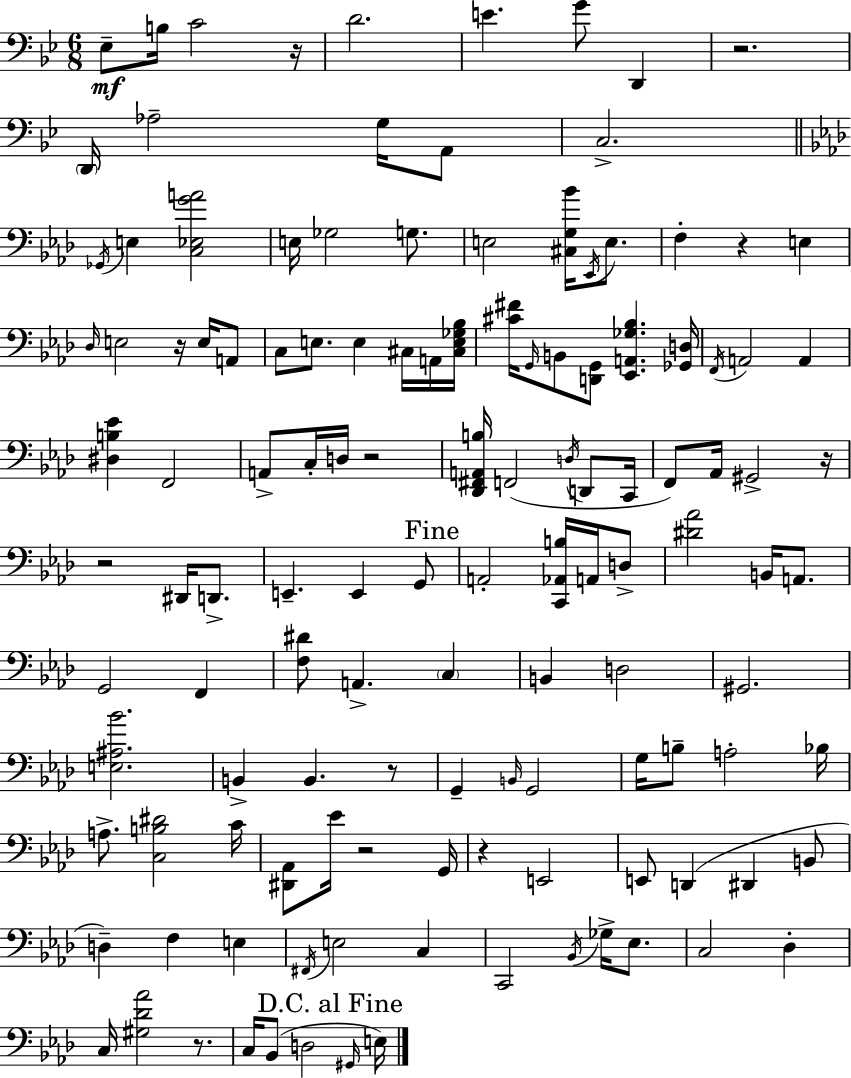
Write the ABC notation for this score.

X:1
T:
M:6/8
L:1/8
K:Bb clef=bass
!mf!!tenuto!E, =B,/2 C4 z/2 | D6 | =E3 G D,,2 | z6 |
D,,/2 !tenuto!_A,4 G,/2 =A,, | !accent!C,6 ||
K:Ab clef=bass
{/_G,,/2} =E,2 [C,_E,=G=A]4 | =E,/2 _G,4 =G,3/2 | =E,4 [^C,G,B]/2 {/_E,,/2} =E,3/2 | .F,2 z2 =E,2 |
{D,/2} =E,4 z/2 =E,/2 =A,, | C, =E,3/2 =E,2 ^C,/2 =A,,/2 [^C,=E,_G,B,]/2 | [^C^F]/2 {G,,/2} =B,, [=D,,G,,] [E,,=A,,_G,_B,]3 [_G,,=D,]/2 | {/F,,/2} =A,,4 =A,,2 |
[^D,=B,E]2 F,,4 | !accent!=A,, .C,/2 =D,/2 z4 | [D,,^F,,=A,,=B,]/2 (=F,,4 {/=D,/2} =D,, C,,/2 | F,,) A,,/2 !accent!^G,,4 z/2 |
z4 ^D,,/2 !accent!=D,,3/2 | !tenuto!=E,,3 =E,,2 G,, "^Fine"| .=A,,4 [C,,_A,,=B,]/2 =A,,/2 !accent!=D, | [^DA]4 =B,,/2 =A,,3/2 |
G,,4 F,,2 | [F,^D] !accent!=A,,3 C,2 | =B,,2 =D,4 | ^G,,6 |
[=E,^A,B]6 | !accent!=B,,2 =B,,3 z | !tenuto!G,,2 {=B,,/2} G,,4 | G,/2 !tenuto!=B, .=A,4 _B,/2 |
!accent!=A,3/2 [C,=B,^D]4 C/2 | [^D,,A,,] E/2 z4 G,,/2 | z2 =E,,4 | =E,, (=D,,2 ^D,,2 =B,, |
!tenuto!=D,2) F,2 =E,2 | {/^F,,/2} =E,4 C,2 | C,,4 {/B,,/2} !accent!_G,/2 E,3/2 | C,4 .D,2 |
C,/2 [^G,DA]4 z3/2 | C,/2 (B,, =D,4 {^G,,/2} =E,/2) "^D.C. al Fine"|]